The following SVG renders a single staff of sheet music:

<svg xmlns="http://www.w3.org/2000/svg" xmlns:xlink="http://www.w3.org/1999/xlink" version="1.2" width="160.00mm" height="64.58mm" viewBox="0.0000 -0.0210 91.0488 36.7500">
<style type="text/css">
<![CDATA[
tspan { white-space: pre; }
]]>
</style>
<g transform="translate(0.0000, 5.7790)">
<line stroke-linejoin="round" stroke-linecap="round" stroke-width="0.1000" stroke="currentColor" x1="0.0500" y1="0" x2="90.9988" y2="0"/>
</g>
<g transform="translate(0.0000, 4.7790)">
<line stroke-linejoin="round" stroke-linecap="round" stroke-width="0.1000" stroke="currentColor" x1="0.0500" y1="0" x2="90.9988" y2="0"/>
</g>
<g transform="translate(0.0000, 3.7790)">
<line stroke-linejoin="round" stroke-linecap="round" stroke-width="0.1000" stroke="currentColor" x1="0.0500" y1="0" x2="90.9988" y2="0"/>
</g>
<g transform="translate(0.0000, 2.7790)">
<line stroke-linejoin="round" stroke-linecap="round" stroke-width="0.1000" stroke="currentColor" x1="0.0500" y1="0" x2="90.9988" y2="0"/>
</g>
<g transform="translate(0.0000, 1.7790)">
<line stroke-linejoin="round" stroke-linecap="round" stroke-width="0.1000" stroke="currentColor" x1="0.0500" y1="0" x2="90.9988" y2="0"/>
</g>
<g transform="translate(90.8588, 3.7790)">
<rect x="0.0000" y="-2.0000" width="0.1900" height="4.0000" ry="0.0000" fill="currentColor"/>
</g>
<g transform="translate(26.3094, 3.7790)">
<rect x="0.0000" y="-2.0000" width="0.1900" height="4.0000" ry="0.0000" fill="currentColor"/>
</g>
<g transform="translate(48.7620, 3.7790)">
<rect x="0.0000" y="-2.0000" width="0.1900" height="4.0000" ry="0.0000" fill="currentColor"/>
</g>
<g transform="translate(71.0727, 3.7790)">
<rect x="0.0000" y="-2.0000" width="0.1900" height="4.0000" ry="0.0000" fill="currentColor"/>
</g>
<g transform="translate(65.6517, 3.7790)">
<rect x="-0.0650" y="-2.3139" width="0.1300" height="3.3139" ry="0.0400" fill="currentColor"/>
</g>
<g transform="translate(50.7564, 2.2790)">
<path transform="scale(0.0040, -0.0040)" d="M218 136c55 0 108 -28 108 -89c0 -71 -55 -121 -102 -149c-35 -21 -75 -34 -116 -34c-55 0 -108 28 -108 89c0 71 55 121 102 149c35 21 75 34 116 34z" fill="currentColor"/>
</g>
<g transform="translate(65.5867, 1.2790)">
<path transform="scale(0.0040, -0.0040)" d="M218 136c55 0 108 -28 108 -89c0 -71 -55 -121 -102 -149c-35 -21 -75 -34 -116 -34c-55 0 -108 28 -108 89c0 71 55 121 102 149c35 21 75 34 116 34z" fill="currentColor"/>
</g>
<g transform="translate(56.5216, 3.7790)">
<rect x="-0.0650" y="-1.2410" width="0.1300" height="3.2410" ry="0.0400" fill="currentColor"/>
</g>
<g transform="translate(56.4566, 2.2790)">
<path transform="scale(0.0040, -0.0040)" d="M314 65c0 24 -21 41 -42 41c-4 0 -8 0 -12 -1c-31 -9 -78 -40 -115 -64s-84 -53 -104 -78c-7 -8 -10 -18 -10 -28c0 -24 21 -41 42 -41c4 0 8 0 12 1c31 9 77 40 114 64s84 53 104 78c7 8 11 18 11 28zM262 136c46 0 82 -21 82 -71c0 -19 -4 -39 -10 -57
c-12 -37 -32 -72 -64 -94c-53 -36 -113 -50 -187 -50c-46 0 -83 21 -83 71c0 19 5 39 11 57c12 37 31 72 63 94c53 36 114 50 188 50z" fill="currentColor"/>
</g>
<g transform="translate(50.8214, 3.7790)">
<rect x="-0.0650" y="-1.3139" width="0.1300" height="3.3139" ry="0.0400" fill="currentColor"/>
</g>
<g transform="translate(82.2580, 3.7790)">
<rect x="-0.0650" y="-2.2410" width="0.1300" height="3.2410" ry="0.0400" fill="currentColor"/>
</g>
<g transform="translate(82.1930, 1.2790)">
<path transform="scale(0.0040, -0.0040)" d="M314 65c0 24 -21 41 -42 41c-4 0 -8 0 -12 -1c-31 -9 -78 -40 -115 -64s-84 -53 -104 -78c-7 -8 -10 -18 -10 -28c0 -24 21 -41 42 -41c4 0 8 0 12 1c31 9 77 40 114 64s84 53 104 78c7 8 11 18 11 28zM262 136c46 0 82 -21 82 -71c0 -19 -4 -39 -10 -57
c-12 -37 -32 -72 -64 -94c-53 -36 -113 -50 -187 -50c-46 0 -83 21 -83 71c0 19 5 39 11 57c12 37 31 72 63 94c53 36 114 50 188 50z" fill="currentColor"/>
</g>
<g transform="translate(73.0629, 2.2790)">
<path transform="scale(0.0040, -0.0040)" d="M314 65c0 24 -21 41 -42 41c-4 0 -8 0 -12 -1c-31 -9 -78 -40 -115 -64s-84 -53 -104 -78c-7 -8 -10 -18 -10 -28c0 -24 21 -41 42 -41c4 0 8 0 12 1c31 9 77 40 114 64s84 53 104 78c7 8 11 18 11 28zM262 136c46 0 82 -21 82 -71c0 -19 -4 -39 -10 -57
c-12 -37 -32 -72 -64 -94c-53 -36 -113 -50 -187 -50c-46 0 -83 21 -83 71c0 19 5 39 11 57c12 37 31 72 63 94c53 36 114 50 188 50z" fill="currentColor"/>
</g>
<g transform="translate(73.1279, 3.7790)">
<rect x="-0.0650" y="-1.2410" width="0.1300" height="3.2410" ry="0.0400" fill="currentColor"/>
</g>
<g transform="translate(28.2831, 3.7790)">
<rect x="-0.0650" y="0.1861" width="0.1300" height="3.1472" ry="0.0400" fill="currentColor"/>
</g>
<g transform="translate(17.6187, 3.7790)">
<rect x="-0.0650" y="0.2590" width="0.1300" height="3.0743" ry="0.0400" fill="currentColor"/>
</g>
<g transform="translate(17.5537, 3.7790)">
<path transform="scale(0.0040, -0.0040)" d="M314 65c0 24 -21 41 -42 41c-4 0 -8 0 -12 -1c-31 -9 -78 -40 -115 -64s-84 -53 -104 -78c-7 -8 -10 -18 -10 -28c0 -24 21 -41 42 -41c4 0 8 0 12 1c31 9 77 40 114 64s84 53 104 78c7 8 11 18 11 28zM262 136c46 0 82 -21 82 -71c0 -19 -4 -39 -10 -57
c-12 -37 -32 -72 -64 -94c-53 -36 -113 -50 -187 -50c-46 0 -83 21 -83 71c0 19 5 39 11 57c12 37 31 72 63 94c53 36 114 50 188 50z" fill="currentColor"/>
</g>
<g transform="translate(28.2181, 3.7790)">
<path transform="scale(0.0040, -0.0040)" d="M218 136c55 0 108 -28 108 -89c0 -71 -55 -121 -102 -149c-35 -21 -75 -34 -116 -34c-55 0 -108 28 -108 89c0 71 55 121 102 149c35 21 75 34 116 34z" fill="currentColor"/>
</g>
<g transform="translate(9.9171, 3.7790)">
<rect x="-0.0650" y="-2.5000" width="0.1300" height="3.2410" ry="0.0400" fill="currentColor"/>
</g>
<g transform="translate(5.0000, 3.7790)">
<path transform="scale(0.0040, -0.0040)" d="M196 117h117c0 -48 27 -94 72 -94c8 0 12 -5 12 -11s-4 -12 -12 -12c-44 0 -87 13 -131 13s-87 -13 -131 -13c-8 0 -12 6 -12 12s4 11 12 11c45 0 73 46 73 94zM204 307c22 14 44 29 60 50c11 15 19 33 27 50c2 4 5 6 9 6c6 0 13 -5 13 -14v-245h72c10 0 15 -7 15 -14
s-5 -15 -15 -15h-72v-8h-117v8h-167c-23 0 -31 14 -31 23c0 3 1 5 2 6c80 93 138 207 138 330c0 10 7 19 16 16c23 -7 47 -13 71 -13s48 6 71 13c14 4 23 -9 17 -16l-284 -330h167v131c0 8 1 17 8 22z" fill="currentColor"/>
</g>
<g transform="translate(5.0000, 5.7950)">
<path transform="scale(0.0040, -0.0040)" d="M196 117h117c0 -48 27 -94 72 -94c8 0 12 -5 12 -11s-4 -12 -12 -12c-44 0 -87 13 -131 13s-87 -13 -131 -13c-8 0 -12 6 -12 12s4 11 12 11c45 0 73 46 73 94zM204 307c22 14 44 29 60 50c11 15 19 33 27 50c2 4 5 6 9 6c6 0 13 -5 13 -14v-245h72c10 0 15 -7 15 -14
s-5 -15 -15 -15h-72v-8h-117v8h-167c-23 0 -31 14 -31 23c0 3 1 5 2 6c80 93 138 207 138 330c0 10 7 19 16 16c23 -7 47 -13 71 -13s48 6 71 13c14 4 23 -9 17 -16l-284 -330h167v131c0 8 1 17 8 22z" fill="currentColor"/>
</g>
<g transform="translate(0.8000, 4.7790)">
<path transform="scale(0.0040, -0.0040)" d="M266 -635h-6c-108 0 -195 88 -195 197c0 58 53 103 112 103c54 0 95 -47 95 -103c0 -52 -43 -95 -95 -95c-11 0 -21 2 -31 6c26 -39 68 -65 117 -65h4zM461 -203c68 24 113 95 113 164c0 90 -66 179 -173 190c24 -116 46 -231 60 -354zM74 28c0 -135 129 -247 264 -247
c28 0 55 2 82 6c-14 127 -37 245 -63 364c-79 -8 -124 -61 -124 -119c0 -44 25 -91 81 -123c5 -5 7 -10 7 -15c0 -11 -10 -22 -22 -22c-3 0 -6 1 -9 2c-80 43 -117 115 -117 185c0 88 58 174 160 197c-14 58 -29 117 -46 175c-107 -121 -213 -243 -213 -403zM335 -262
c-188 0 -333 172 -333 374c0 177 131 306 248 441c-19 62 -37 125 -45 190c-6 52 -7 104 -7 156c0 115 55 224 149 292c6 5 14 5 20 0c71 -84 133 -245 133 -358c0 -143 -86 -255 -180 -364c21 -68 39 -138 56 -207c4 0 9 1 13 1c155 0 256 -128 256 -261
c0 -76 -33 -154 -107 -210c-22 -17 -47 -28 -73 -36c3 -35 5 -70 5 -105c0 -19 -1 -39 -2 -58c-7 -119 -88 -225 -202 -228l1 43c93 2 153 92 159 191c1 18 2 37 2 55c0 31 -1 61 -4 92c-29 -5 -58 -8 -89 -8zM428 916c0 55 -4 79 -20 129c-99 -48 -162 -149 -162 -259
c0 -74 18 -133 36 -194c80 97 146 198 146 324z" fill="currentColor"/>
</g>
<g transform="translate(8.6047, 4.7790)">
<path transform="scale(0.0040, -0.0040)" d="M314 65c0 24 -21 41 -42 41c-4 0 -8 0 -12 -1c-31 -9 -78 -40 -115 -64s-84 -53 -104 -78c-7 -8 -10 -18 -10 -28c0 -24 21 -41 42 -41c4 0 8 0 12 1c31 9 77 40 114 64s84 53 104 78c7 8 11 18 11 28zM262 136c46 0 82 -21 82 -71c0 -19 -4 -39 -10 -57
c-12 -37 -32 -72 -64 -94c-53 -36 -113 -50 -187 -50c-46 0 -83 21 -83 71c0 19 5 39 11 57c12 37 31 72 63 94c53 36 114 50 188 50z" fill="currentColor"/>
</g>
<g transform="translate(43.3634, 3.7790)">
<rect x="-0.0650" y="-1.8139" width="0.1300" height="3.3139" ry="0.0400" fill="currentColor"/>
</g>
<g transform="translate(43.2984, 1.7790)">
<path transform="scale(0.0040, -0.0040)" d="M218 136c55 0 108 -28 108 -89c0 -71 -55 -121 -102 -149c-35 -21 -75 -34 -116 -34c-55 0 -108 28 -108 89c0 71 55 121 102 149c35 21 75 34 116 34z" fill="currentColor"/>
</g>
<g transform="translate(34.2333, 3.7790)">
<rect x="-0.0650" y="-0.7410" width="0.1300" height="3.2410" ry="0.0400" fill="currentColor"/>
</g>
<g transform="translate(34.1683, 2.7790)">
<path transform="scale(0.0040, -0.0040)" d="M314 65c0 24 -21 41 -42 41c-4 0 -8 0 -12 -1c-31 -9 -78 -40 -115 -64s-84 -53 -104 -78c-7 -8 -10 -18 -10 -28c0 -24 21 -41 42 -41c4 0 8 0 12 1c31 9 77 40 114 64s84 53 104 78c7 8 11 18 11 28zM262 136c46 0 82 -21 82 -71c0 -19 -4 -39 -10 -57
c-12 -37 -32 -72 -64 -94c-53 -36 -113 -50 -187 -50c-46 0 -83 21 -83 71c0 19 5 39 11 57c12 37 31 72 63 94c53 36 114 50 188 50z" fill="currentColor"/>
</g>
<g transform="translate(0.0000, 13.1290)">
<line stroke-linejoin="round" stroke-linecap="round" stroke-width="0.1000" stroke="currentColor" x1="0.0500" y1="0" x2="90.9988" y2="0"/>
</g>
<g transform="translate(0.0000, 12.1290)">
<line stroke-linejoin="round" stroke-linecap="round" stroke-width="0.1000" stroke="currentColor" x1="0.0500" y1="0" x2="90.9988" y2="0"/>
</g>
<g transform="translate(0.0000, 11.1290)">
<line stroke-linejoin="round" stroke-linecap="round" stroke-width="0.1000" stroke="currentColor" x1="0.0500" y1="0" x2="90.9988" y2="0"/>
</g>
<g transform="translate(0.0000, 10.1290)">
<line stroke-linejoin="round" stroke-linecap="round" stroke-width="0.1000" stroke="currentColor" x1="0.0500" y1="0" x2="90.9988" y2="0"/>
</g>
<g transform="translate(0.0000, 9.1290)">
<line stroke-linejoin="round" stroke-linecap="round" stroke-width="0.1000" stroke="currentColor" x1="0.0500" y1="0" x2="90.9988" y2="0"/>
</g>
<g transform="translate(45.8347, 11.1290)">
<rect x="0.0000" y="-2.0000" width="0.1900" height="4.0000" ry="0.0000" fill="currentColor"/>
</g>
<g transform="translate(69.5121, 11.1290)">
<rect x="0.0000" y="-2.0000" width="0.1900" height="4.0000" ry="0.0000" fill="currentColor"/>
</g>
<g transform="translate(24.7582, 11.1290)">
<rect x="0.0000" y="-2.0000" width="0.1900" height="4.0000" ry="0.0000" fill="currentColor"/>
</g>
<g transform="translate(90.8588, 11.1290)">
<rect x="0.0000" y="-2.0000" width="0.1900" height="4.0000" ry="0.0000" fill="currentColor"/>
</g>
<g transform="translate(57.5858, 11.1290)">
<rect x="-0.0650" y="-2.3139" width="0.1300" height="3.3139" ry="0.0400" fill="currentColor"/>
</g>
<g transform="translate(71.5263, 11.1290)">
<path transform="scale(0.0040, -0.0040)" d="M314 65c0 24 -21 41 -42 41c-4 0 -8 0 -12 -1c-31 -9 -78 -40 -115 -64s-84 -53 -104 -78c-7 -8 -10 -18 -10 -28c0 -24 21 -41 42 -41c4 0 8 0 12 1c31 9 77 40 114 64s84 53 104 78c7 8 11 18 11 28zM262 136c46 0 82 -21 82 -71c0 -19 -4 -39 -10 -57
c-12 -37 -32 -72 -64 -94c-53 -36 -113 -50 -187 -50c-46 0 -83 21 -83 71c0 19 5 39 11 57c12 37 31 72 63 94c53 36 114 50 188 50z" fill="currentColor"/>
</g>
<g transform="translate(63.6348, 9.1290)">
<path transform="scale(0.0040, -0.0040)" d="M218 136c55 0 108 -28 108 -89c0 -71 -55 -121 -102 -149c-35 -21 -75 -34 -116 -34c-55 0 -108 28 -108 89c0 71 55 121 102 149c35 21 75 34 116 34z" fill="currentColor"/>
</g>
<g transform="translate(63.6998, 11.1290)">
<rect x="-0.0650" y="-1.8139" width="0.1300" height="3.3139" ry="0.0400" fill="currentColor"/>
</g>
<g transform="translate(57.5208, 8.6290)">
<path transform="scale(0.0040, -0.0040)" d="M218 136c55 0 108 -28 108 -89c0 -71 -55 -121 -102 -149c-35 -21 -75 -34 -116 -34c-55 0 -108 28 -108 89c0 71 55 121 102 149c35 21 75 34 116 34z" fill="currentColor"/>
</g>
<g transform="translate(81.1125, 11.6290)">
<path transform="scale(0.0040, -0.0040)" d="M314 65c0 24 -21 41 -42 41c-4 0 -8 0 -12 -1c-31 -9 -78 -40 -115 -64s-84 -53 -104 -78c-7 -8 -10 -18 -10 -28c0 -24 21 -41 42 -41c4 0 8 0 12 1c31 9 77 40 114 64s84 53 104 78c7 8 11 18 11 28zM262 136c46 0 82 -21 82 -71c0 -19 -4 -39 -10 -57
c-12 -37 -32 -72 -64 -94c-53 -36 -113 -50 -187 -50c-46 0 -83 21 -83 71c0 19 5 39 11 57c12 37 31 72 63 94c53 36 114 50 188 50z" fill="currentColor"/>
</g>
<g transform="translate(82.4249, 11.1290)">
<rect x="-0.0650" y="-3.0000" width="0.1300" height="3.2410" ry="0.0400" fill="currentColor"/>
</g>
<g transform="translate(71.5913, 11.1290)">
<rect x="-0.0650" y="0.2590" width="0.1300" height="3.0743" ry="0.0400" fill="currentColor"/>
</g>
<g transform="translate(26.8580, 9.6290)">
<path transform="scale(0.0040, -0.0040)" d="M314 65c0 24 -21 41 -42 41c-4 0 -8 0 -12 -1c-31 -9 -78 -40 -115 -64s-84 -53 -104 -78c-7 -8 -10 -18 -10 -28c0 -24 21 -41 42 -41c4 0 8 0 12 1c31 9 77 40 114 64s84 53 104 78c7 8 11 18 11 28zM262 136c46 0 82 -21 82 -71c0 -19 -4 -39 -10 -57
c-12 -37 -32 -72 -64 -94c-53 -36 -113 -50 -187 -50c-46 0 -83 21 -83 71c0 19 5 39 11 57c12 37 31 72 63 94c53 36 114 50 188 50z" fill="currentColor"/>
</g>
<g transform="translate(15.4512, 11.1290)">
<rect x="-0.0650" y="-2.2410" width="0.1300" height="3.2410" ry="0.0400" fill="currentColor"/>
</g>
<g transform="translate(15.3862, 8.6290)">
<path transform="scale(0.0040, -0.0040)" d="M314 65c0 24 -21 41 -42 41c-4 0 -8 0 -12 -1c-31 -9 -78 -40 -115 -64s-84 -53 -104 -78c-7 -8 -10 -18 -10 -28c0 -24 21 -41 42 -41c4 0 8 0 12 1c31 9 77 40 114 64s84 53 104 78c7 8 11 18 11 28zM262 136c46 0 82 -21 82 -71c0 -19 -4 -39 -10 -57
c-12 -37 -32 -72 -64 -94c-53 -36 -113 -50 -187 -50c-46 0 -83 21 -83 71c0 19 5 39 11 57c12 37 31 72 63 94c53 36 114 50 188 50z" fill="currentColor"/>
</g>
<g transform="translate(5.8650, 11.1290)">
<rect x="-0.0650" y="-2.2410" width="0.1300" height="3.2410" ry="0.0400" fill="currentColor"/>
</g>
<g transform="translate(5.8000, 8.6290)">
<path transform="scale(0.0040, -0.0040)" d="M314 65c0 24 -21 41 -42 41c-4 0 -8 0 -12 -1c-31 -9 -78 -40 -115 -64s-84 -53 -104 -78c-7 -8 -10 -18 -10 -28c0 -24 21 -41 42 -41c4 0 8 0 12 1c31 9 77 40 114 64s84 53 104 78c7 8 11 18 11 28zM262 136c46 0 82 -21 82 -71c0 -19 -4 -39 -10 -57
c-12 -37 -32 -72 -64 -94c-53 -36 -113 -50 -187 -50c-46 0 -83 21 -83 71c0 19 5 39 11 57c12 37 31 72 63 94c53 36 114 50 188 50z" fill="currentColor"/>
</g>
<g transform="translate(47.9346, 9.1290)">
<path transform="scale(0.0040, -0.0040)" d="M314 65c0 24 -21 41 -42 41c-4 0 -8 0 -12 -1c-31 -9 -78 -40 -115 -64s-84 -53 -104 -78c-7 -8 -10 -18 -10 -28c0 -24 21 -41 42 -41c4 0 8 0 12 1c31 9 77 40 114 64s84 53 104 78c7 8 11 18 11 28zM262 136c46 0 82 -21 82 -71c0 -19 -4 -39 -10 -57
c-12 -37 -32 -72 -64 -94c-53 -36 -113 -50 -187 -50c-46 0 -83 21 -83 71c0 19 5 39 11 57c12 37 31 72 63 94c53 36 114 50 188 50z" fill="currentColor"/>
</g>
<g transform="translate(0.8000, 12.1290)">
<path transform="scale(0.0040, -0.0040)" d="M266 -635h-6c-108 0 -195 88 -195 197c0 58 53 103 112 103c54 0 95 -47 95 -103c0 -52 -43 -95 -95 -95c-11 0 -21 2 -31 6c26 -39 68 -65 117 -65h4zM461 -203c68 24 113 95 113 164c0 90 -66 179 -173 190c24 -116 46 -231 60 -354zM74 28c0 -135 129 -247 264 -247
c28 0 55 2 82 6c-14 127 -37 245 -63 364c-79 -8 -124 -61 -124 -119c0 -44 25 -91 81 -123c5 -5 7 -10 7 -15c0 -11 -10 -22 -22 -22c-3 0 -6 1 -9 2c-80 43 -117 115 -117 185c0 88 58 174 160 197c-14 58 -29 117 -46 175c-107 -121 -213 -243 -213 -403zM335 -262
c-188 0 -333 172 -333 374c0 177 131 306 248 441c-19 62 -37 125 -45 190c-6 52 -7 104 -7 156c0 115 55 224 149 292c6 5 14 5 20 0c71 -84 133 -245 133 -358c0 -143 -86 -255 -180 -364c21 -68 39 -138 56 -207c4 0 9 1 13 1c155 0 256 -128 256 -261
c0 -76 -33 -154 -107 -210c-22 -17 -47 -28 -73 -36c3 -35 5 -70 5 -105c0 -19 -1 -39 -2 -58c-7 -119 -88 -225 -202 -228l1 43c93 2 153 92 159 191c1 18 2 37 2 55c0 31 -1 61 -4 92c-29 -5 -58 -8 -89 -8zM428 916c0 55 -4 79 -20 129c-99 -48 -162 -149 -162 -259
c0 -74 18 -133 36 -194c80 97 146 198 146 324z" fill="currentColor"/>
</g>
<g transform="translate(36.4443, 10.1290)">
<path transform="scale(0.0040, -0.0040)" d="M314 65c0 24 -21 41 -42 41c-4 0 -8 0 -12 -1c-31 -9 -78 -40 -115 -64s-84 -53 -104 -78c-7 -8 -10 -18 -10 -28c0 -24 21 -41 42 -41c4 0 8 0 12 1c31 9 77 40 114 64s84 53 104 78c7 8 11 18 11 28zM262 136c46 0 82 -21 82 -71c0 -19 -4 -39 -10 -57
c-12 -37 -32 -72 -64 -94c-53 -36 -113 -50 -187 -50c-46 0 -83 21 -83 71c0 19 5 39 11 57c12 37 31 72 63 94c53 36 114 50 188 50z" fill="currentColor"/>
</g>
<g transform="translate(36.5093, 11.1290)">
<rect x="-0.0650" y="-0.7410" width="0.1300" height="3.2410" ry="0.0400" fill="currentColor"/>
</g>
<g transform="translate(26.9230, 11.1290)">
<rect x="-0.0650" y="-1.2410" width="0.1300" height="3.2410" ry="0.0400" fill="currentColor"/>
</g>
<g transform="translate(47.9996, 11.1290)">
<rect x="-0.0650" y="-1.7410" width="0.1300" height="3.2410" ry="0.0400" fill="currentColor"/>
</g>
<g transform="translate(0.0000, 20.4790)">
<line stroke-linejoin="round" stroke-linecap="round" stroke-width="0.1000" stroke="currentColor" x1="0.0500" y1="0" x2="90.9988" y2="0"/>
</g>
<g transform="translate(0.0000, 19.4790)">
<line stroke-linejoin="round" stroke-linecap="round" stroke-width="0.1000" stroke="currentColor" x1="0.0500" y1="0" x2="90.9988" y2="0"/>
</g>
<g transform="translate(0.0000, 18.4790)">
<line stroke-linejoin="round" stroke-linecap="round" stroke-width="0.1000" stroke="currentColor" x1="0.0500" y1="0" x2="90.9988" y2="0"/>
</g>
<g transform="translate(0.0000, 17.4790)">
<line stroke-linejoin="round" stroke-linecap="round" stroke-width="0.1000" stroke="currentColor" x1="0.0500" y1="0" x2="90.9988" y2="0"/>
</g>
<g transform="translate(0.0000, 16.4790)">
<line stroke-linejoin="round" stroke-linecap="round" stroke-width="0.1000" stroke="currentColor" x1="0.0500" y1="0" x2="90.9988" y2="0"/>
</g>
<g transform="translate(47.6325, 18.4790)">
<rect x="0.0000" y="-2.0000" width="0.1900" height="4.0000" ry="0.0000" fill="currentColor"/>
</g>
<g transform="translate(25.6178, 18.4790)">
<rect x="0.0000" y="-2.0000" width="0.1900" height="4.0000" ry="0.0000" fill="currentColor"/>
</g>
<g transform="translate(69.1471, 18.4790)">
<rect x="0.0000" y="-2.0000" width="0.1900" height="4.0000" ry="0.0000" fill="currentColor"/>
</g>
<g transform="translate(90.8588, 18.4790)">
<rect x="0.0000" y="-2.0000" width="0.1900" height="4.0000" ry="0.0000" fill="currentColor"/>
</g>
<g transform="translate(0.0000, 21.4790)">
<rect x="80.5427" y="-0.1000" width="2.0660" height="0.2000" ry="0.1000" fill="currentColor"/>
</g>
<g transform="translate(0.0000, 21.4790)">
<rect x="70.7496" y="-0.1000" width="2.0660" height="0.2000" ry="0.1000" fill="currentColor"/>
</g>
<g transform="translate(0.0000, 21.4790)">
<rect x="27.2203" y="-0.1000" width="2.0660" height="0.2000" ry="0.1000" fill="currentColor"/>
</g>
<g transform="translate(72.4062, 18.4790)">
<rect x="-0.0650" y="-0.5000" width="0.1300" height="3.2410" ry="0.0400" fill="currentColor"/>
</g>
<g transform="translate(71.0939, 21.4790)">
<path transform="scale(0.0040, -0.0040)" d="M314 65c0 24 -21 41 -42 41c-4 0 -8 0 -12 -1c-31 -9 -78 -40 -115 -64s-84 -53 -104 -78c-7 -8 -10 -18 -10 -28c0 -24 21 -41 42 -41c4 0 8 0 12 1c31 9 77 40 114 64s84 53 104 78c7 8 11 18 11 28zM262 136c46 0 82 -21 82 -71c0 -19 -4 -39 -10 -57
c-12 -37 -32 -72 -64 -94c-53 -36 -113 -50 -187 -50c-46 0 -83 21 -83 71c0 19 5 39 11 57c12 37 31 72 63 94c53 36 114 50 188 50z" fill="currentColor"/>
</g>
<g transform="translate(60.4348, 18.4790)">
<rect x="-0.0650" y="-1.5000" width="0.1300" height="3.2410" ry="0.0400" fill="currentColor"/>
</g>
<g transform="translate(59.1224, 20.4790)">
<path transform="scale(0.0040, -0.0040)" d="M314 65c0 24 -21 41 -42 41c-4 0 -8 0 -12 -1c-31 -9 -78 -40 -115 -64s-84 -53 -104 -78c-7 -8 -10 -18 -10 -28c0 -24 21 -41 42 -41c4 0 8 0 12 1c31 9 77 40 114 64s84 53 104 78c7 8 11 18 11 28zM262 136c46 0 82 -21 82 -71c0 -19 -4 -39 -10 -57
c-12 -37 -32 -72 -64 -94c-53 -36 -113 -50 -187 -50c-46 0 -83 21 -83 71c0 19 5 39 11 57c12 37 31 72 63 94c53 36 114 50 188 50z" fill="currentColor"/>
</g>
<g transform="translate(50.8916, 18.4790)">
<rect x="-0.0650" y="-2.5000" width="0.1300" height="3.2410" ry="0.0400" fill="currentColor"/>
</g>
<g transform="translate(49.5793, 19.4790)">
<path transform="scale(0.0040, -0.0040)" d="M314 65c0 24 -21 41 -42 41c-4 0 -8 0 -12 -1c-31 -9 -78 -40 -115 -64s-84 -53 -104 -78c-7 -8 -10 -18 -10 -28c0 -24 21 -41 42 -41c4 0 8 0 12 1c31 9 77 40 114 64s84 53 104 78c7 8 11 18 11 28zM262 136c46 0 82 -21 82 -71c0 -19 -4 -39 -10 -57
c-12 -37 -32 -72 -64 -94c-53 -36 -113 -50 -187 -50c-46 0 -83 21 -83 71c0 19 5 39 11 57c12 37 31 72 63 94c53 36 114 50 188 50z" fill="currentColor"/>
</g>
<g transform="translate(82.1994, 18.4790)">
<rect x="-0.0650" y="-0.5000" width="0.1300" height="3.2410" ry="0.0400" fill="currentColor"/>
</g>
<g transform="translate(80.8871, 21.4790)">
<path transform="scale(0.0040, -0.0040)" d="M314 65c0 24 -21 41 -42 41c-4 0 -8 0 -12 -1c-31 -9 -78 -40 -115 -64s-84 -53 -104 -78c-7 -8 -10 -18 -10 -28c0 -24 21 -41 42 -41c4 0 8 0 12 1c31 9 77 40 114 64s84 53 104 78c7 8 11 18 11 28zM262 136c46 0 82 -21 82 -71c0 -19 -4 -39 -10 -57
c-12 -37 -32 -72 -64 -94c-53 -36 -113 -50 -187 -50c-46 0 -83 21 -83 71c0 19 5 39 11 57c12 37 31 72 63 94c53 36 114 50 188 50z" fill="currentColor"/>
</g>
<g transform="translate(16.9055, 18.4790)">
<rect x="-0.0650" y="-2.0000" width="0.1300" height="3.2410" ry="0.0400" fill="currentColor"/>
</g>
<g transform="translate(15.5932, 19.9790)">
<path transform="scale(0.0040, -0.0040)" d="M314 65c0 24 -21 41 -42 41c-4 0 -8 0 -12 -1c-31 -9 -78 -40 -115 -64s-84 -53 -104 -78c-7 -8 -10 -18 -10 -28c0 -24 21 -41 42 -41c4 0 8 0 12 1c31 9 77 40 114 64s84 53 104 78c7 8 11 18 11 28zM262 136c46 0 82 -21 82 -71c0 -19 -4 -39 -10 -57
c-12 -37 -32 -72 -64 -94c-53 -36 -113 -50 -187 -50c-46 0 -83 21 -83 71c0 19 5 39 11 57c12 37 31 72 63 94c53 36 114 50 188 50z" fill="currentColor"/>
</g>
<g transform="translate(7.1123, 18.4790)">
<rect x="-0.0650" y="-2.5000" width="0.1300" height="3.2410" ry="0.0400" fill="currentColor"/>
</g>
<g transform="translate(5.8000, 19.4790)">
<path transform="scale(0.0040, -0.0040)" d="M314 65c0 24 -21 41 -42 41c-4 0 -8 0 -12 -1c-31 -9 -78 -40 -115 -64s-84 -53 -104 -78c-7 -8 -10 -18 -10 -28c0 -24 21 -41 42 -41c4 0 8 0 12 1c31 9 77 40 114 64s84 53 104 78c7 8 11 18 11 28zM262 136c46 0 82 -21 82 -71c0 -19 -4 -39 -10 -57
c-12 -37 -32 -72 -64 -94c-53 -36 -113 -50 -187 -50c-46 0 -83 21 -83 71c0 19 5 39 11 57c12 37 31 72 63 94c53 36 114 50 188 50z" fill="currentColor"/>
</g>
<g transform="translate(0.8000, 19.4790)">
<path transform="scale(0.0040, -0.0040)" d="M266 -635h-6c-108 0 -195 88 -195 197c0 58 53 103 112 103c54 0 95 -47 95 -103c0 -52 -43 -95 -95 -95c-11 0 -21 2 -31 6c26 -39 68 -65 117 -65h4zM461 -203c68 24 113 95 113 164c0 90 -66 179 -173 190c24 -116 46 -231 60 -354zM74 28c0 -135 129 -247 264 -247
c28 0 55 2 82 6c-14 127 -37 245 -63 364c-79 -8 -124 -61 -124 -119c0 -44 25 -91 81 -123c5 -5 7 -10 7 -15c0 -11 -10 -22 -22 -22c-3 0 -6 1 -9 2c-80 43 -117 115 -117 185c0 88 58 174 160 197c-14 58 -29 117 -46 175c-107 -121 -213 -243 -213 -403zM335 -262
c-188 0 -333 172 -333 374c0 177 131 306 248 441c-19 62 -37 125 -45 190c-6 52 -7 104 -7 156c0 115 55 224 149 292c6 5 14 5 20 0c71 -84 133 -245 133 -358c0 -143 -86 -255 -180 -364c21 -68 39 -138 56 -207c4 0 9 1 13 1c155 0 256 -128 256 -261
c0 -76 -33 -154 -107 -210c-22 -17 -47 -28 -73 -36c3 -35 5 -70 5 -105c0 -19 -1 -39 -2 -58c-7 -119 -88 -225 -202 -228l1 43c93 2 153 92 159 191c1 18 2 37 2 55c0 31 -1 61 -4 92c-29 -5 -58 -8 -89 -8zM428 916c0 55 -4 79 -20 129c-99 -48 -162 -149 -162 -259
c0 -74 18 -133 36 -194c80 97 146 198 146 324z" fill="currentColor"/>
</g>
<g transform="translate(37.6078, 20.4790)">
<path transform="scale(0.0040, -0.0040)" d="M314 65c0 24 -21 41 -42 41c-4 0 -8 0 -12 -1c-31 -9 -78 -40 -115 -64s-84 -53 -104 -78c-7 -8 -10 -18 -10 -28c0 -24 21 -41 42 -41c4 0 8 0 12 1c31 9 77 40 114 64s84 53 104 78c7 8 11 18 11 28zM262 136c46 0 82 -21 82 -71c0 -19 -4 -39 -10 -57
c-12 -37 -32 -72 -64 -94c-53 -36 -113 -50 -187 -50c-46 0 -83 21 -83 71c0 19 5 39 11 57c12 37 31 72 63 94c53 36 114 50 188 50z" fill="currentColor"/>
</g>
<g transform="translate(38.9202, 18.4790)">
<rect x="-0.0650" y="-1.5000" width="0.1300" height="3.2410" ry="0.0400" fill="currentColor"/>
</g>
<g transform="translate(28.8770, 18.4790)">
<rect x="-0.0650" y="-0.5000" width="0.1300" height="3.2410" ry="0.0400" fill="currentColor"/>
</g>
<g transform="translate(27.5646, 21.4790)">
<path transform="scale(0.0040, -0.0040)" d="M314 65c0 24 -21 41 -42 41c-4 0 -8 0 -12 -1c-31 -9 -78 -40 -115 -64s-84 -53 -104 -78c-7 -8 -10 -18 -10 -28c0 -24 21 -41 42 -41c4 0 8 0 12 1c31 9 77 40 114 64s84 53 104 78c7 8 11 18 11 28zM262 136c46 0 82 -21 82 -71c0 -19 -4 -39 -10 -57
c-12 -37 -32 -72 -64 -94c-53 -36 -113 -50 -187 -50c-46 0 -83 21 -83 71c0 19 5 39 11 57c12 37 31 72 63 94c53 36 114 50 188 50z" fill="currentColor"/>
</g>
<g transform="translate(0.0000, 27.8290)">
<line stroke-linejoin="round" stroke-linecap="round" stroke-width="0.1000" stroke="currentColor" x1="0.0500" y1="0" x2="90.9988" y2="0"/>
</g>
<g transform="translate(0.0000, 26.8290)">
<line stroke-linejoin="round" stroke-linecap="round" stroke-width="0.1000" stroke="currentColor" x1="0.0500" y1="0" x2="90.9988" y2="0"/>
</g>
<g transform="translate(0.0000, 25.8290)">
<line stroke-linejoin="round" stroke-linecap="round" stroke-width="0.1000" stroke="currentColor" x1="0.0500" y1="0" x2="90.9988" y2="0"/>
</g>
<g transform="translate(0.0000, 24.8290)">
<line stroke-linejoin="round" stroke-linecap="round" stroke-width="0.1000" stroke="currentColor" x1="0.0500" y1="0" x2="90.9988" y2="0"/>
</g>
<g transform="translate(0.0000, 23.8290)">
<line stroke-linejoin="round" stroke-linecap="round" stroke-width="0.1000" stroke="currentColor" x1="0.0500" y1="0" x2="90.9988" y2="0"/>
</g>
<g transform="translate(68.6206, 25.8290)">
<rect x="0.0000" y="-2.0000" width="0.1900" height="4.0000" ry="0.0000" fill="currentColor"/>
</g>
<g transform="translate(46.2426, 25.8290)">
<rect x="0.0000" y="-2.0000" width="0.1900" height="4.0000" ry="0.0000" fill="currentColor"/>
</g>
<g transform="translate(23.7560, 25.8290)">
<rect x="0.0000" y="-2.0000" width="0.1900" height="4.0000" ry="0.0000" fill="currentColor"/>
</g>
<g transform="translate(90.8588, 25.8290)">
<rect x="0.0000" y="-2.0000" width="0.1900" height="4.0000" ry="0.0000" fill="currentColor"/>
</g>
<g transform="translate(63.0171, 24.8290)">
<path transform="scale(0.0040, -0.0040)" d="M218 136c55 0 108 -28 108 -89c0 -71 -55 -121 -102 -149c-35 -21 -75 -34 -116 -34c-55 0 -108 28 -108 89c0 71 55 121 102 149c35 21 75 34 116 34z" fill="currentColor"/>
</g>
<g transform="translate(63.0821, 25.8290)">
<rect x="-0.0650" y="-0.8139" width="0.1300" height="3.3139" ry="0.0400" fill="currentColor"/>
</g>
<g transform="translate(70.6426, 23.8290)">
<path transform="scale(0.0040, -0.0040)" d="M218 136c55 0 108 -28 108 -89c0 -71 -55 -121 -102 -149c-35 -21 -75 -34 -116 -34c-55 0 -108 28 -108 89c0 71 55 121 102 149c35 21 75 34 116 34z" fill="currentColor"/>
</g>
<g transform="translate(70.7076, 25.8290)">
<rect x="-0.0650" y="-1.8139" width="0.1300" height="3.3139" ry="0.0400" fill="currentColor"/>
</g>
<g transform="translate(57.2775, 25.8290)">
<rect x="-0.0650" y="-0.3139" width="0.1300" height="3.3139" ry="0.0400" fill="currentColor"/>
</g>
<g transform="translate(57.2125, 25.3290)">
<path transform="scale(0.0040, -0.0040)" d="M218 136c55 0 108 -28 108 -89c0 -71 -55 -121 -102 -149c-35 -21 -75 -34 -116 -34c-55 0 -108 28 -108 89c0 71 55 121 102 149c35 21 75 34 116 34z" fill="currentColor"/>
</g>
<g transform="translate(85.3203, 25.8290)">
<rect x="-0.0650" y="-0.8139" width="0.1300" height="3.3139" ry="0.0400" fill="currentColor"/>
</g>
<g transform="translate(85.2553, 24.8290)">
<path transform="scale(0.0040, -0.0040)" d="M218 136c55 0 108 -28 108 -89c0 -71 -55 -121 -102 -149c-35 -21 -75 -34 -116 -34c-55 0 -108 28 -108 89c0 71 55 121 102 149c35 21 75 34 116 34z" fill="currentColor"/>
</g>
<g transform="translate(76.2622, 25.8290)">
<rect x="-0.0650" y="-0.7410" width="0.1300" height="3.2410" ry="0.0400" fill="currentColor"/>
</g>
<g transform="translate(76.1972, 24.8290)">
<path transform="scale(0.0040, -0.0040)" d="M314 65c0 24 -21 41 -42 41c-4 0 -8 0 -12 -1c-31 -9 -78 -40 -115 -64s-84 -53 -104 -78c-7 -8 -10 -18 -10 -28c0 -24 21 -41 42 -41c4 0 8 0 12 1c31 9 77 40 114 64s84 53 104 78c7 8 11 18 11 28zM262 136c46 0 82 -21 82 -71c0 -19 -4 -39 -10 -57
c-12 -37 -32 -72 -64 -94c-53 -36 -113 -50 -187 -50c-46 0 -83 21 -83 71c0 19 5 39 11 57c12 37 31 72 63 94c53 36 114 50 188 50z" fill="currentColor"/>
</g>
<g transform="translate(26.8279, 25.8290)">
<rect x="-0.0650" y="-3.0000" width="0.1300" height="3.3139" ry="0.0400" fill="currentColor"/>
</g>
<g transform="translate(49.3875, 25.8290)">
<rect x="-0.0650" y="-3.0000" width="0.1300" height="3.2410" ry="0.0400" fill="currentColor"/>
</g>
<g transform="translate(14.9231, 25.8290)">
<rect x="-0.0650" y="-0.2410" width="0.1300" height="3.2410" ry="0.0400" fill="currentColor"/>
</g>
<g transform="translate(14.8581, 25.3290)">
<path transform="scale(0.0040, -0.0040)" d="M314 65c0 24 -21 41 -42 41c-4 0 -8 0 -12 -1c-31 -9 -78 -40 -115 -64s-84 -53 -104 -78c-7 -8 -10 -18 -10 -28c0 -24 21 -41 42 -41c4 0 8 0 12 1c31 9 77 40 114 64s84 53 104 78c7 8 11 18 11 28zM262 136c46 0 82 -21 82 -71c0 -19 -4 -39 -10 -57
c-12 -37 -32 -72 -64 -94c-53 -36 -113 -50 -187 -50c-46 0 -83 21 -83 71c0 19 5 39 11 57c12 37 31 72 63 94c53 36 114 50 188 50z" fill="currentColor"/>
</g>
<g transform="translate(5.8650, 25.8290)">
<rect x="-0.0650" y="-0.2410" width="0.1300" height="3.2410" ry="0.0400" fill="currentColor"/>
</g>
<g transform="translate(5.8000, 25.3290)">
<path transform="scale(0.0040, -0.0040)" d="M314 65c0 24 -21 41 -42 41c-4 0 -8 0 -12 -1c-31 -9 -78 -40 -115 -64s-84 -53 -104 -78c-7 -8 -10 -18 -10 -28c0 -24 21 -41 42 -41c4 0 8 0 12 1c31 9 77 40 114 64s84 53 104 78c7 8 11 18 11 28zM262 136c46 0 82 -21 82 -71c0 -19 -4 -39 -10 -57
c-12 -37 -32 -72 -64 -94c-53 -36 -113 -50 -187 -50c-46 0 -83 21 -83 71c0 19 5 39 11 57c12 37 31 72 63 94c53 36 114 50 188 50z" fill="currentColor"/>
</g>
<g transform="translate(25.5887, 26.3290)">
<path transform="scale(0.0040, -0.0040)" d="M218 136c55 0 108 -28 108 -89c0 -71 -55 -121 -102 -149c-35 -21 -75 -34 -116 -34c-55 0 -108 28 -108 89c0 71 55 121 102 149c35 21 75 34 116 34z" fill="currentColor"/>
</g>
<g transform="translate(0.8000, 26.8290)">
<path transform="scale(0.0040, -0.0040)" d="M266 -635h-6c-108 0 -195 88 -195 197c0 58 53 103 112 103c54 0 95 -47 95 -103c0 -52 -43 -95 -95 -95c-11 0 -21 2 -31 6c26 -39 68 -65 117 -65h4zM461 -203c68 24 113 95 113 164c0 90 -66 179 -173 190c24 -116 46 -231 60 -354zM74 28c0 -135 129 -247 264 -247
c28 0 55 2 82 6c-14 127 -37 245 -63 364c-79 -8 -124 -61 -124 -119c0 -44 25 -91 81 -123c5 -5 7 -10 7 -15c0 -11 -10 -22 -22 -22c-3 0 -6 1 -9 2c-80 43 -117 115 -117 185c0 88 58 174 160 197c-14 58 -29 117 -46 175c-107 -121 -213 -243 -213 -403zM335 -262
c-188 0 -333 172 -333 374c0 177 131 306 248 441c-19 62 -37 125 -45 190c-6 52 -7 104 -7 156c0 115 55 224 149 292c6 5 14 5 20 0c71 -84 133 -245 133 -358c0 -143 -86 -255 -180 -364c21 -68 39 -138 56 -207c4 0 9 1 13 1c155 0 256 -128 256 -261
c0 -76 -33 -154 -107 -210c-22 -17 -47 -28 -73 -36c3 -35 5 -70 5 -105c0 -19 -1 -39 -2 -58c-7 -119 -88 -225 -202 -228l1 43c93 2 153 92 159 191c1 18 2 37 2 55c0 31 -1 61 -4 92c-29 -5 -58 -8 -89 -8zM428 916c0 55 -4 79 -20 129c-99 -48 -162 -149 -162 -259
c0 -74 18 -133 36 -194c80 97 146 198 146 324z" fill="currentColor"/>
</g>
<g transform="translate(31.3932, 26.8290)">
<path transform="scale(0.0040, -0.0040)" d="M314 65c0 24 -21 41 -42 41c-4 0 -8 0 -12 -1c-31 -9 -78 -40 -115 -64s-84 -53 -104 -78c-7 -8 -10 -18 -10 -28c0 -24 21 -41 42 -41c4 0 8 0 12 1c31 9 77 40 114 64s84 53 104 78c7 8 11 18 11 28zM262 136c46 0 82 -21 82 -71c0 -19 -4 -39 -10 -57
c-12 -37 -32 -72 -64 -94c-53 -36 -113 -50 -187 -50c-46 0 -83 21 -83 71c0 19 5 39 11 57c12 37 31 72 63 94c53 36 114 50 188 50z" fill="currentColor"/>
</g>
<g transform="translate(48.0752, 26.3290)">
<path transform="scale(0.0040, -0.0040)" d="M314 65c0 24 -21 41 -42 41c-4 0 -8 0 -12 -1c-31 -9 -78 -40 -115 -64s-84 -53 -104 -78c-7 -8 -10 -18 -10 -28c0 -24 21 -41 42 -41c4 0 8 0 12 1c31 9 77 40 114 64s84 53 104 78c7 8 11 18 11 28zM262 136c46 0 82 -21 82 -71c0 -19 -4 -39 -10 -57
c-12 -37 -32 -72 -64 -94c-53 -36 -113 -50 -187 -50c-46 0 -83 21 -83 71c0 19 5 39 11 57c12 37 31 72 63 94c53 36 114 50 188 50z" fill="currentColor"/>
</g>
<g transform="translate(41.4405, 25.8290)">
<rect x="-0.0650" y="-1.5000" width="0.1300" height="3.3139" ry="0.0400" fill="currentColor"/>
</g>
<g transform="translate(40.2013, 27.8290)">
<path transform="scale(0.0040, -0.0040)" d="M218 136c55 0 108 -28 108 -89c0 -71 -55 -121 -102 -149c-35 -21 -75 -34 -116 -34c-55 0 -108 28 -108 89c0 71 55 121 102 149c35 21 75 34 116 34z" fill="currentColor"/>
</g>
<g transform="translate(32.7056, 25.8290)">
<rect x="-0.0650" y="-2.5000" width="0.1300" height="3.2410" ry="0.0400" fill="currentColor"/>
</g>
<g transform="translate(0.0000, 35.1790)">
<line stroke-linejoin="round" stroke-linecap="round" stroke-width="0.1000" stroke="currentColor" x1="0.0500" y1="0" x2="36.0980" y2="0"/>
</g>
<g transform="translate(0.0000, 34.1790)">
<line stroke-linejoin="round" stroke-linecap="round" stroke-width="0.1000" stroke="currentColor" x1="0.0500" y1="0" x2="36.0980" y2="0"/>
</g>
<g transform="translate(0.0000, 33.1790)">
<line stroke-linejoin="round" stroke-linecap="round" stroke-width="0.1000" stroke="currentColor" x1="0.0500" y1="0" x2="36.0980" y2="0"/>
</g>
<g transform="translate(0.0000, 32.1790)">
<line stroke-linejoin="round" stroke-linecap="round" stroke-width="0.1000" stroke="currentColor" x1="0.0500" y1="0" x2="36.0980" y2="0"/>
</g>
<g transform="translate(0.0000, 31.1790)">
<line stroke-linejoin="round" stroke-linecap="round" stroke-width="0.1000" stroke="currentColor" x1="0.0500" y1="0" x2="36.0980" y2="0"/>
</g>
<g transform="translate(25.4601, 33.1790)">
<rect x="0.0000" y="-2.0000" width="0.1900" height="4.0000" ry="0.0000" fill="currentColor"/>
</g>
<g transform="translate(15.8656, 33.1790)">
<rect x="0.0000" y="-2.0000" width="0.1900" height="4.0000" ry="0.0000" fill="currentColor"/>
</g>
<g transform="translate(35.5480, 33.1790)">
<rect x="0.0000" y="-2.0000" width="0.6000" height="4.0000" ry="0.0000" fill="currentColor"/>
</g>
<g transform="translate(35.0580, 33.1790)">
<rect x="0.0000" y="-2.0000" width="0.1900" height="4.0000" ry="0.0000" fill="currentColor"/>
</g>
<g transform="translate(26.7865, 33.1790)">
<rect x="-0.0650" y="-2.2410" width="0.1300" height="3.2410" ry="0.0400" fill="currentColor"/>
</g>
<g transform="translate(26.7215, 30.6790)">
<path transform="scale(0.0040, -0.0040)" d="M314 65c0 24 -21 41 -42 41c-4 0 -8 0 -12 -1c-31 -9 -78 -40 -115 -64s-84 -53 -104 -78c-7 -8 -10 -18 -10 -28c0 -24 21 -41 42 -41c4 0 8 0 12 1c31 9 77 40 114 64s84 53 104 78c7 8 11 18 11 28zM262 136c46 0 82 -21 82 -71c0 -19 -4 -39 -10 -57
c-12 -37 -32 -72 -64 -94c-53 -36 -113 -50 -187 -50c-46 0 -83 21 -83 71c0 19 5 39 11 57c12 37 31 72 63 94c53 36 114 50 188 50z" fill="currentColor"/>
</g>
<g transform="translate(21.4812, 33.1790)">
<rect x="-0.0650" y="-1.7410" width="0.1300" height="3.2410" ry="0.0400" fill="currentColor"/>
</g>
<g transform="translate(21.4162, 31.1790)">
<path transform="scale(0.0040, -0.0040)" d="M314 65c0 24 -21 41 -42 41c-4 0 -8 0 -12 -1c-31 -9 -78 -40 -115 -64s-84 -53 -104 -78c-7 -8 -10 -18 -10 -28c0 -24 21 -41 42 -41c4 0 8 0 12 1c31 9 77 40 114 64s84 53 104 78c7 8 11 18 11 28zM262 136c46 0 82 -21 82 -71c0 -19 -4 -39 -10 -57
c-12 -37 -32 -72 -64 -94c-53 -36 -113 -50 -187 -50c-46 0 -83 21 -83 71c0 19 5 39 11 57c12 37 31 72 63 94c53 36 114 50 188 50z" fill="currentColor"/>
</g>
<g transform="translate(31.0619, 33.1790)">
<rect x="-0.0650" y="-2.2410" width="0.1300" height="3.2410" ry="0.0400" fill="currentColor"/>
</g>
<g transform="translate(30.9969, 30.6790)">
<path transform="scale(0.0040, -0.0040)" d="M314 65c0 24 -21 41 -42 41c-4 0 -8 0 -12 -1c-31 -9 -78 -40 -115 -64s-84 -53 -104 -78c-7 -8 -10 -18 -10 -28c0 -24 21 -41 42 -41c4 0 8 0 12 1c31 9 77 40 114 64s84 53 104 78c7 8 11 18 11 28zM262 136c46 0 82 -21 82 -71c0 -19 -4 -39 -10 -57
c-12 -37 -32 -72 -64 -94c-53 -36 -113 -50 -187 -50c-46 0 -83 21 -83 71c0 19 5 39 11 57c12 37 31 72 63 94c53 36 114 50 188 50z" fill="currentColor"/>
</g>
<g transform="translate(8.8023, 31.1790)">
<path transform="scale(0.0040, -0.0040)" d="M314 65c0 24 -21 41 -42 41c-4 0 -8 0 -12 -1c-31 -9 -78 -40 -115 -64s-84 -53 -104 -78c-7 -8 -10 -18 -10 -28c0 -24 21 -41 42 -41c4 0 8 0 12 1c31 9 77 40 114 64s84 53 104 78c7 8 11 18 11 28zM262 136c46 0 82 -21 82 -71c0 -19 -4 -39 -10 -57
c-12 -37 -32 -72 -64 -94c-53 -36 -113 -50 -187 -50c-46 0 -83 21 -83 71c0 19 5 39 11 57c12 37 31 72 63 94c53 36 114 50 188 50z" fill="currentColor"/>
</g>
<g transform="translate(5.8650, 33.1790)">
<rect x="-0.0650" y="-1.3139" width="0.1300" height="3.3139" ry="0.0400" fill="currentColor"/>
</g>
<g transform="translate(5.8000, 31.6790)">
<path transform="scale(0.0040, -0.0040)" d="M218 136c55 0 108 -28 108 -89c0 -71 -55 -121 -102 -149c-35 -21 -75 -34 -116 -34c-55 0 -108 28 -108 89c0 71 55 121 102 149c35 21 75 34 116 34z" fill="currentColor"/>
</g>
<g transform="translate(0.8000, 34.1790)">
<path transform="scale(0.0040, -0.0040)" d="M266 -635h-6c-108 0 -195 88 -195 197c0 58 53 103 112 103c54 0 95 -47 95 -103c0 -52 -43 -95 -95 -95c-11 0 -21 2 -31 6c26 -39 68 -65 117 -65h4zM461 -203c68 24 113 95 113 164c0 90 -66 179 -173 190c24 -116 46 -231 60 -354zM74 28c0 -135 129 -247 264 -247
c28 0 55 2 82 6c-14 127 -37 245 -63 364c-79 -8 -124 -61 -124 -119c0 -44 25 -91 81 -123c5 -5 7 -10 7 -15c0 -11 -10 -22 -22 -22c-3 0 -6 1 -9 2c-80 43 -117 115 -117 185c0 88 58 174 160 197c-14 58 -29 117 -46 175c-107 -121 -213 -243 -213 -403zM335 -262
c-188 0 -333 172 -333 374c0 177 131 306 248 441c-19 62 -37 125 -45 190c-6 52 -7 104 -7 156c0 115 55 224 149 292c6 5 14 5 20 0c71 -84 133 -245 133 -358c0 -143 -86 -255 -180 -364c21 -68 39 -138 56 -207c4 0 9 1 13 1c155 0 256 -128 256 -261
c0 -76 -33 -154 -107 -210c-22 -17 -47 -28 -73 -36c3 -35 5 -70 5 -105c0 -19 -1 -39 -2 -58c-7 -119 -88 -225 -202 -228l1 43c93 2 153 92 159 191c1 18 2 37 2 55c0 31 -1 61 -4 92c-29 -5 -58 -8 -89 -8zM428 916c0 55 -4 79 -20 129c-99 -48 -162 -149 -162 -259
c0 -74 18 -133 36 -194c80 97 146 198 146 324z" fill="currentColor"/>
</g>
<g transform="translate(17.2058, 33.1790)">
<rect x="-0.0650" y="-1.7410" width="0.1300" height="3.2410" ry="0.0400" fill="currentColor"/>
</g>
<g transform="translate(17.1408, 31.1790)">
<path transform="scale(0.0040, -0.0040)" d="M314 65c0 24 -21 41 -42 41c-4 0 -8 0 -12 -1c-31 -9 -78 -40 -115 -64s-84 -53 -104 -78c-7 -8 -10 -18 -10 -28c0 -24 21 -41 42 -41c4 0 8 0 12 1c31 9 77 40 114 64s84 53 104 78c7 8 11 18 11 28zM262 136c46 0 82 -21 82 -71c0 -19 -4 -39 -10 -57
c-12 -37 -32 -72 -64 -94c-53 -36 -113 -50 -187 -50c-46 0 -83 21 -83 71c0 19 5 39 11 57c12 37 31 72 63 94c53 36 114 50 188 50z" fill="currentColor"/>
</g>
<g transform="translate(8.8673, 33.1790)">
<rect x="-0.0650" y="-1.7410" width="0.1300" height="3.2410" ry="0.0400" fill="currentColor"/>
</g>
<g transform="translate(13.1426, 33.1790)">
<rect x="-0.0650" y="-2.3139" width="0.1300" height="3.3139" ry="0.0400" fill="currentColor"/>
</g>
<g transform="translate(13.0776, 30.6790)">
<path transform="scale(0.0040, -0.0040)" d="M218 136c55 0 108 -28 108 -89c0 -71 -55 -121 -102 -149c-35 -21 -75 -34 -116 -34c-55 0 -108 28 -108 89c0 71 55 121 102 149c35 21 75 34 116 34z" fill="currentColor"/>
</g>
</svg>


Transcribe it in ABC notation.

X:1
T:
M:4/4
L:1/8
K:C
G4 B4 | B2 d4 f2 | e2 e4 g2 | e4 g4 |
g4 g4 | e4 d4 | f4 g2 f2 | B4 A4 |
G4 F4 | C4 E4 | G4 E4 | C4 C4 |
c4 c4 | A2 G4 E2 | A4 c2 d2 | f2 d4 d2 |
e2 f4 g2 | f4 f4 | g4 g4 |]